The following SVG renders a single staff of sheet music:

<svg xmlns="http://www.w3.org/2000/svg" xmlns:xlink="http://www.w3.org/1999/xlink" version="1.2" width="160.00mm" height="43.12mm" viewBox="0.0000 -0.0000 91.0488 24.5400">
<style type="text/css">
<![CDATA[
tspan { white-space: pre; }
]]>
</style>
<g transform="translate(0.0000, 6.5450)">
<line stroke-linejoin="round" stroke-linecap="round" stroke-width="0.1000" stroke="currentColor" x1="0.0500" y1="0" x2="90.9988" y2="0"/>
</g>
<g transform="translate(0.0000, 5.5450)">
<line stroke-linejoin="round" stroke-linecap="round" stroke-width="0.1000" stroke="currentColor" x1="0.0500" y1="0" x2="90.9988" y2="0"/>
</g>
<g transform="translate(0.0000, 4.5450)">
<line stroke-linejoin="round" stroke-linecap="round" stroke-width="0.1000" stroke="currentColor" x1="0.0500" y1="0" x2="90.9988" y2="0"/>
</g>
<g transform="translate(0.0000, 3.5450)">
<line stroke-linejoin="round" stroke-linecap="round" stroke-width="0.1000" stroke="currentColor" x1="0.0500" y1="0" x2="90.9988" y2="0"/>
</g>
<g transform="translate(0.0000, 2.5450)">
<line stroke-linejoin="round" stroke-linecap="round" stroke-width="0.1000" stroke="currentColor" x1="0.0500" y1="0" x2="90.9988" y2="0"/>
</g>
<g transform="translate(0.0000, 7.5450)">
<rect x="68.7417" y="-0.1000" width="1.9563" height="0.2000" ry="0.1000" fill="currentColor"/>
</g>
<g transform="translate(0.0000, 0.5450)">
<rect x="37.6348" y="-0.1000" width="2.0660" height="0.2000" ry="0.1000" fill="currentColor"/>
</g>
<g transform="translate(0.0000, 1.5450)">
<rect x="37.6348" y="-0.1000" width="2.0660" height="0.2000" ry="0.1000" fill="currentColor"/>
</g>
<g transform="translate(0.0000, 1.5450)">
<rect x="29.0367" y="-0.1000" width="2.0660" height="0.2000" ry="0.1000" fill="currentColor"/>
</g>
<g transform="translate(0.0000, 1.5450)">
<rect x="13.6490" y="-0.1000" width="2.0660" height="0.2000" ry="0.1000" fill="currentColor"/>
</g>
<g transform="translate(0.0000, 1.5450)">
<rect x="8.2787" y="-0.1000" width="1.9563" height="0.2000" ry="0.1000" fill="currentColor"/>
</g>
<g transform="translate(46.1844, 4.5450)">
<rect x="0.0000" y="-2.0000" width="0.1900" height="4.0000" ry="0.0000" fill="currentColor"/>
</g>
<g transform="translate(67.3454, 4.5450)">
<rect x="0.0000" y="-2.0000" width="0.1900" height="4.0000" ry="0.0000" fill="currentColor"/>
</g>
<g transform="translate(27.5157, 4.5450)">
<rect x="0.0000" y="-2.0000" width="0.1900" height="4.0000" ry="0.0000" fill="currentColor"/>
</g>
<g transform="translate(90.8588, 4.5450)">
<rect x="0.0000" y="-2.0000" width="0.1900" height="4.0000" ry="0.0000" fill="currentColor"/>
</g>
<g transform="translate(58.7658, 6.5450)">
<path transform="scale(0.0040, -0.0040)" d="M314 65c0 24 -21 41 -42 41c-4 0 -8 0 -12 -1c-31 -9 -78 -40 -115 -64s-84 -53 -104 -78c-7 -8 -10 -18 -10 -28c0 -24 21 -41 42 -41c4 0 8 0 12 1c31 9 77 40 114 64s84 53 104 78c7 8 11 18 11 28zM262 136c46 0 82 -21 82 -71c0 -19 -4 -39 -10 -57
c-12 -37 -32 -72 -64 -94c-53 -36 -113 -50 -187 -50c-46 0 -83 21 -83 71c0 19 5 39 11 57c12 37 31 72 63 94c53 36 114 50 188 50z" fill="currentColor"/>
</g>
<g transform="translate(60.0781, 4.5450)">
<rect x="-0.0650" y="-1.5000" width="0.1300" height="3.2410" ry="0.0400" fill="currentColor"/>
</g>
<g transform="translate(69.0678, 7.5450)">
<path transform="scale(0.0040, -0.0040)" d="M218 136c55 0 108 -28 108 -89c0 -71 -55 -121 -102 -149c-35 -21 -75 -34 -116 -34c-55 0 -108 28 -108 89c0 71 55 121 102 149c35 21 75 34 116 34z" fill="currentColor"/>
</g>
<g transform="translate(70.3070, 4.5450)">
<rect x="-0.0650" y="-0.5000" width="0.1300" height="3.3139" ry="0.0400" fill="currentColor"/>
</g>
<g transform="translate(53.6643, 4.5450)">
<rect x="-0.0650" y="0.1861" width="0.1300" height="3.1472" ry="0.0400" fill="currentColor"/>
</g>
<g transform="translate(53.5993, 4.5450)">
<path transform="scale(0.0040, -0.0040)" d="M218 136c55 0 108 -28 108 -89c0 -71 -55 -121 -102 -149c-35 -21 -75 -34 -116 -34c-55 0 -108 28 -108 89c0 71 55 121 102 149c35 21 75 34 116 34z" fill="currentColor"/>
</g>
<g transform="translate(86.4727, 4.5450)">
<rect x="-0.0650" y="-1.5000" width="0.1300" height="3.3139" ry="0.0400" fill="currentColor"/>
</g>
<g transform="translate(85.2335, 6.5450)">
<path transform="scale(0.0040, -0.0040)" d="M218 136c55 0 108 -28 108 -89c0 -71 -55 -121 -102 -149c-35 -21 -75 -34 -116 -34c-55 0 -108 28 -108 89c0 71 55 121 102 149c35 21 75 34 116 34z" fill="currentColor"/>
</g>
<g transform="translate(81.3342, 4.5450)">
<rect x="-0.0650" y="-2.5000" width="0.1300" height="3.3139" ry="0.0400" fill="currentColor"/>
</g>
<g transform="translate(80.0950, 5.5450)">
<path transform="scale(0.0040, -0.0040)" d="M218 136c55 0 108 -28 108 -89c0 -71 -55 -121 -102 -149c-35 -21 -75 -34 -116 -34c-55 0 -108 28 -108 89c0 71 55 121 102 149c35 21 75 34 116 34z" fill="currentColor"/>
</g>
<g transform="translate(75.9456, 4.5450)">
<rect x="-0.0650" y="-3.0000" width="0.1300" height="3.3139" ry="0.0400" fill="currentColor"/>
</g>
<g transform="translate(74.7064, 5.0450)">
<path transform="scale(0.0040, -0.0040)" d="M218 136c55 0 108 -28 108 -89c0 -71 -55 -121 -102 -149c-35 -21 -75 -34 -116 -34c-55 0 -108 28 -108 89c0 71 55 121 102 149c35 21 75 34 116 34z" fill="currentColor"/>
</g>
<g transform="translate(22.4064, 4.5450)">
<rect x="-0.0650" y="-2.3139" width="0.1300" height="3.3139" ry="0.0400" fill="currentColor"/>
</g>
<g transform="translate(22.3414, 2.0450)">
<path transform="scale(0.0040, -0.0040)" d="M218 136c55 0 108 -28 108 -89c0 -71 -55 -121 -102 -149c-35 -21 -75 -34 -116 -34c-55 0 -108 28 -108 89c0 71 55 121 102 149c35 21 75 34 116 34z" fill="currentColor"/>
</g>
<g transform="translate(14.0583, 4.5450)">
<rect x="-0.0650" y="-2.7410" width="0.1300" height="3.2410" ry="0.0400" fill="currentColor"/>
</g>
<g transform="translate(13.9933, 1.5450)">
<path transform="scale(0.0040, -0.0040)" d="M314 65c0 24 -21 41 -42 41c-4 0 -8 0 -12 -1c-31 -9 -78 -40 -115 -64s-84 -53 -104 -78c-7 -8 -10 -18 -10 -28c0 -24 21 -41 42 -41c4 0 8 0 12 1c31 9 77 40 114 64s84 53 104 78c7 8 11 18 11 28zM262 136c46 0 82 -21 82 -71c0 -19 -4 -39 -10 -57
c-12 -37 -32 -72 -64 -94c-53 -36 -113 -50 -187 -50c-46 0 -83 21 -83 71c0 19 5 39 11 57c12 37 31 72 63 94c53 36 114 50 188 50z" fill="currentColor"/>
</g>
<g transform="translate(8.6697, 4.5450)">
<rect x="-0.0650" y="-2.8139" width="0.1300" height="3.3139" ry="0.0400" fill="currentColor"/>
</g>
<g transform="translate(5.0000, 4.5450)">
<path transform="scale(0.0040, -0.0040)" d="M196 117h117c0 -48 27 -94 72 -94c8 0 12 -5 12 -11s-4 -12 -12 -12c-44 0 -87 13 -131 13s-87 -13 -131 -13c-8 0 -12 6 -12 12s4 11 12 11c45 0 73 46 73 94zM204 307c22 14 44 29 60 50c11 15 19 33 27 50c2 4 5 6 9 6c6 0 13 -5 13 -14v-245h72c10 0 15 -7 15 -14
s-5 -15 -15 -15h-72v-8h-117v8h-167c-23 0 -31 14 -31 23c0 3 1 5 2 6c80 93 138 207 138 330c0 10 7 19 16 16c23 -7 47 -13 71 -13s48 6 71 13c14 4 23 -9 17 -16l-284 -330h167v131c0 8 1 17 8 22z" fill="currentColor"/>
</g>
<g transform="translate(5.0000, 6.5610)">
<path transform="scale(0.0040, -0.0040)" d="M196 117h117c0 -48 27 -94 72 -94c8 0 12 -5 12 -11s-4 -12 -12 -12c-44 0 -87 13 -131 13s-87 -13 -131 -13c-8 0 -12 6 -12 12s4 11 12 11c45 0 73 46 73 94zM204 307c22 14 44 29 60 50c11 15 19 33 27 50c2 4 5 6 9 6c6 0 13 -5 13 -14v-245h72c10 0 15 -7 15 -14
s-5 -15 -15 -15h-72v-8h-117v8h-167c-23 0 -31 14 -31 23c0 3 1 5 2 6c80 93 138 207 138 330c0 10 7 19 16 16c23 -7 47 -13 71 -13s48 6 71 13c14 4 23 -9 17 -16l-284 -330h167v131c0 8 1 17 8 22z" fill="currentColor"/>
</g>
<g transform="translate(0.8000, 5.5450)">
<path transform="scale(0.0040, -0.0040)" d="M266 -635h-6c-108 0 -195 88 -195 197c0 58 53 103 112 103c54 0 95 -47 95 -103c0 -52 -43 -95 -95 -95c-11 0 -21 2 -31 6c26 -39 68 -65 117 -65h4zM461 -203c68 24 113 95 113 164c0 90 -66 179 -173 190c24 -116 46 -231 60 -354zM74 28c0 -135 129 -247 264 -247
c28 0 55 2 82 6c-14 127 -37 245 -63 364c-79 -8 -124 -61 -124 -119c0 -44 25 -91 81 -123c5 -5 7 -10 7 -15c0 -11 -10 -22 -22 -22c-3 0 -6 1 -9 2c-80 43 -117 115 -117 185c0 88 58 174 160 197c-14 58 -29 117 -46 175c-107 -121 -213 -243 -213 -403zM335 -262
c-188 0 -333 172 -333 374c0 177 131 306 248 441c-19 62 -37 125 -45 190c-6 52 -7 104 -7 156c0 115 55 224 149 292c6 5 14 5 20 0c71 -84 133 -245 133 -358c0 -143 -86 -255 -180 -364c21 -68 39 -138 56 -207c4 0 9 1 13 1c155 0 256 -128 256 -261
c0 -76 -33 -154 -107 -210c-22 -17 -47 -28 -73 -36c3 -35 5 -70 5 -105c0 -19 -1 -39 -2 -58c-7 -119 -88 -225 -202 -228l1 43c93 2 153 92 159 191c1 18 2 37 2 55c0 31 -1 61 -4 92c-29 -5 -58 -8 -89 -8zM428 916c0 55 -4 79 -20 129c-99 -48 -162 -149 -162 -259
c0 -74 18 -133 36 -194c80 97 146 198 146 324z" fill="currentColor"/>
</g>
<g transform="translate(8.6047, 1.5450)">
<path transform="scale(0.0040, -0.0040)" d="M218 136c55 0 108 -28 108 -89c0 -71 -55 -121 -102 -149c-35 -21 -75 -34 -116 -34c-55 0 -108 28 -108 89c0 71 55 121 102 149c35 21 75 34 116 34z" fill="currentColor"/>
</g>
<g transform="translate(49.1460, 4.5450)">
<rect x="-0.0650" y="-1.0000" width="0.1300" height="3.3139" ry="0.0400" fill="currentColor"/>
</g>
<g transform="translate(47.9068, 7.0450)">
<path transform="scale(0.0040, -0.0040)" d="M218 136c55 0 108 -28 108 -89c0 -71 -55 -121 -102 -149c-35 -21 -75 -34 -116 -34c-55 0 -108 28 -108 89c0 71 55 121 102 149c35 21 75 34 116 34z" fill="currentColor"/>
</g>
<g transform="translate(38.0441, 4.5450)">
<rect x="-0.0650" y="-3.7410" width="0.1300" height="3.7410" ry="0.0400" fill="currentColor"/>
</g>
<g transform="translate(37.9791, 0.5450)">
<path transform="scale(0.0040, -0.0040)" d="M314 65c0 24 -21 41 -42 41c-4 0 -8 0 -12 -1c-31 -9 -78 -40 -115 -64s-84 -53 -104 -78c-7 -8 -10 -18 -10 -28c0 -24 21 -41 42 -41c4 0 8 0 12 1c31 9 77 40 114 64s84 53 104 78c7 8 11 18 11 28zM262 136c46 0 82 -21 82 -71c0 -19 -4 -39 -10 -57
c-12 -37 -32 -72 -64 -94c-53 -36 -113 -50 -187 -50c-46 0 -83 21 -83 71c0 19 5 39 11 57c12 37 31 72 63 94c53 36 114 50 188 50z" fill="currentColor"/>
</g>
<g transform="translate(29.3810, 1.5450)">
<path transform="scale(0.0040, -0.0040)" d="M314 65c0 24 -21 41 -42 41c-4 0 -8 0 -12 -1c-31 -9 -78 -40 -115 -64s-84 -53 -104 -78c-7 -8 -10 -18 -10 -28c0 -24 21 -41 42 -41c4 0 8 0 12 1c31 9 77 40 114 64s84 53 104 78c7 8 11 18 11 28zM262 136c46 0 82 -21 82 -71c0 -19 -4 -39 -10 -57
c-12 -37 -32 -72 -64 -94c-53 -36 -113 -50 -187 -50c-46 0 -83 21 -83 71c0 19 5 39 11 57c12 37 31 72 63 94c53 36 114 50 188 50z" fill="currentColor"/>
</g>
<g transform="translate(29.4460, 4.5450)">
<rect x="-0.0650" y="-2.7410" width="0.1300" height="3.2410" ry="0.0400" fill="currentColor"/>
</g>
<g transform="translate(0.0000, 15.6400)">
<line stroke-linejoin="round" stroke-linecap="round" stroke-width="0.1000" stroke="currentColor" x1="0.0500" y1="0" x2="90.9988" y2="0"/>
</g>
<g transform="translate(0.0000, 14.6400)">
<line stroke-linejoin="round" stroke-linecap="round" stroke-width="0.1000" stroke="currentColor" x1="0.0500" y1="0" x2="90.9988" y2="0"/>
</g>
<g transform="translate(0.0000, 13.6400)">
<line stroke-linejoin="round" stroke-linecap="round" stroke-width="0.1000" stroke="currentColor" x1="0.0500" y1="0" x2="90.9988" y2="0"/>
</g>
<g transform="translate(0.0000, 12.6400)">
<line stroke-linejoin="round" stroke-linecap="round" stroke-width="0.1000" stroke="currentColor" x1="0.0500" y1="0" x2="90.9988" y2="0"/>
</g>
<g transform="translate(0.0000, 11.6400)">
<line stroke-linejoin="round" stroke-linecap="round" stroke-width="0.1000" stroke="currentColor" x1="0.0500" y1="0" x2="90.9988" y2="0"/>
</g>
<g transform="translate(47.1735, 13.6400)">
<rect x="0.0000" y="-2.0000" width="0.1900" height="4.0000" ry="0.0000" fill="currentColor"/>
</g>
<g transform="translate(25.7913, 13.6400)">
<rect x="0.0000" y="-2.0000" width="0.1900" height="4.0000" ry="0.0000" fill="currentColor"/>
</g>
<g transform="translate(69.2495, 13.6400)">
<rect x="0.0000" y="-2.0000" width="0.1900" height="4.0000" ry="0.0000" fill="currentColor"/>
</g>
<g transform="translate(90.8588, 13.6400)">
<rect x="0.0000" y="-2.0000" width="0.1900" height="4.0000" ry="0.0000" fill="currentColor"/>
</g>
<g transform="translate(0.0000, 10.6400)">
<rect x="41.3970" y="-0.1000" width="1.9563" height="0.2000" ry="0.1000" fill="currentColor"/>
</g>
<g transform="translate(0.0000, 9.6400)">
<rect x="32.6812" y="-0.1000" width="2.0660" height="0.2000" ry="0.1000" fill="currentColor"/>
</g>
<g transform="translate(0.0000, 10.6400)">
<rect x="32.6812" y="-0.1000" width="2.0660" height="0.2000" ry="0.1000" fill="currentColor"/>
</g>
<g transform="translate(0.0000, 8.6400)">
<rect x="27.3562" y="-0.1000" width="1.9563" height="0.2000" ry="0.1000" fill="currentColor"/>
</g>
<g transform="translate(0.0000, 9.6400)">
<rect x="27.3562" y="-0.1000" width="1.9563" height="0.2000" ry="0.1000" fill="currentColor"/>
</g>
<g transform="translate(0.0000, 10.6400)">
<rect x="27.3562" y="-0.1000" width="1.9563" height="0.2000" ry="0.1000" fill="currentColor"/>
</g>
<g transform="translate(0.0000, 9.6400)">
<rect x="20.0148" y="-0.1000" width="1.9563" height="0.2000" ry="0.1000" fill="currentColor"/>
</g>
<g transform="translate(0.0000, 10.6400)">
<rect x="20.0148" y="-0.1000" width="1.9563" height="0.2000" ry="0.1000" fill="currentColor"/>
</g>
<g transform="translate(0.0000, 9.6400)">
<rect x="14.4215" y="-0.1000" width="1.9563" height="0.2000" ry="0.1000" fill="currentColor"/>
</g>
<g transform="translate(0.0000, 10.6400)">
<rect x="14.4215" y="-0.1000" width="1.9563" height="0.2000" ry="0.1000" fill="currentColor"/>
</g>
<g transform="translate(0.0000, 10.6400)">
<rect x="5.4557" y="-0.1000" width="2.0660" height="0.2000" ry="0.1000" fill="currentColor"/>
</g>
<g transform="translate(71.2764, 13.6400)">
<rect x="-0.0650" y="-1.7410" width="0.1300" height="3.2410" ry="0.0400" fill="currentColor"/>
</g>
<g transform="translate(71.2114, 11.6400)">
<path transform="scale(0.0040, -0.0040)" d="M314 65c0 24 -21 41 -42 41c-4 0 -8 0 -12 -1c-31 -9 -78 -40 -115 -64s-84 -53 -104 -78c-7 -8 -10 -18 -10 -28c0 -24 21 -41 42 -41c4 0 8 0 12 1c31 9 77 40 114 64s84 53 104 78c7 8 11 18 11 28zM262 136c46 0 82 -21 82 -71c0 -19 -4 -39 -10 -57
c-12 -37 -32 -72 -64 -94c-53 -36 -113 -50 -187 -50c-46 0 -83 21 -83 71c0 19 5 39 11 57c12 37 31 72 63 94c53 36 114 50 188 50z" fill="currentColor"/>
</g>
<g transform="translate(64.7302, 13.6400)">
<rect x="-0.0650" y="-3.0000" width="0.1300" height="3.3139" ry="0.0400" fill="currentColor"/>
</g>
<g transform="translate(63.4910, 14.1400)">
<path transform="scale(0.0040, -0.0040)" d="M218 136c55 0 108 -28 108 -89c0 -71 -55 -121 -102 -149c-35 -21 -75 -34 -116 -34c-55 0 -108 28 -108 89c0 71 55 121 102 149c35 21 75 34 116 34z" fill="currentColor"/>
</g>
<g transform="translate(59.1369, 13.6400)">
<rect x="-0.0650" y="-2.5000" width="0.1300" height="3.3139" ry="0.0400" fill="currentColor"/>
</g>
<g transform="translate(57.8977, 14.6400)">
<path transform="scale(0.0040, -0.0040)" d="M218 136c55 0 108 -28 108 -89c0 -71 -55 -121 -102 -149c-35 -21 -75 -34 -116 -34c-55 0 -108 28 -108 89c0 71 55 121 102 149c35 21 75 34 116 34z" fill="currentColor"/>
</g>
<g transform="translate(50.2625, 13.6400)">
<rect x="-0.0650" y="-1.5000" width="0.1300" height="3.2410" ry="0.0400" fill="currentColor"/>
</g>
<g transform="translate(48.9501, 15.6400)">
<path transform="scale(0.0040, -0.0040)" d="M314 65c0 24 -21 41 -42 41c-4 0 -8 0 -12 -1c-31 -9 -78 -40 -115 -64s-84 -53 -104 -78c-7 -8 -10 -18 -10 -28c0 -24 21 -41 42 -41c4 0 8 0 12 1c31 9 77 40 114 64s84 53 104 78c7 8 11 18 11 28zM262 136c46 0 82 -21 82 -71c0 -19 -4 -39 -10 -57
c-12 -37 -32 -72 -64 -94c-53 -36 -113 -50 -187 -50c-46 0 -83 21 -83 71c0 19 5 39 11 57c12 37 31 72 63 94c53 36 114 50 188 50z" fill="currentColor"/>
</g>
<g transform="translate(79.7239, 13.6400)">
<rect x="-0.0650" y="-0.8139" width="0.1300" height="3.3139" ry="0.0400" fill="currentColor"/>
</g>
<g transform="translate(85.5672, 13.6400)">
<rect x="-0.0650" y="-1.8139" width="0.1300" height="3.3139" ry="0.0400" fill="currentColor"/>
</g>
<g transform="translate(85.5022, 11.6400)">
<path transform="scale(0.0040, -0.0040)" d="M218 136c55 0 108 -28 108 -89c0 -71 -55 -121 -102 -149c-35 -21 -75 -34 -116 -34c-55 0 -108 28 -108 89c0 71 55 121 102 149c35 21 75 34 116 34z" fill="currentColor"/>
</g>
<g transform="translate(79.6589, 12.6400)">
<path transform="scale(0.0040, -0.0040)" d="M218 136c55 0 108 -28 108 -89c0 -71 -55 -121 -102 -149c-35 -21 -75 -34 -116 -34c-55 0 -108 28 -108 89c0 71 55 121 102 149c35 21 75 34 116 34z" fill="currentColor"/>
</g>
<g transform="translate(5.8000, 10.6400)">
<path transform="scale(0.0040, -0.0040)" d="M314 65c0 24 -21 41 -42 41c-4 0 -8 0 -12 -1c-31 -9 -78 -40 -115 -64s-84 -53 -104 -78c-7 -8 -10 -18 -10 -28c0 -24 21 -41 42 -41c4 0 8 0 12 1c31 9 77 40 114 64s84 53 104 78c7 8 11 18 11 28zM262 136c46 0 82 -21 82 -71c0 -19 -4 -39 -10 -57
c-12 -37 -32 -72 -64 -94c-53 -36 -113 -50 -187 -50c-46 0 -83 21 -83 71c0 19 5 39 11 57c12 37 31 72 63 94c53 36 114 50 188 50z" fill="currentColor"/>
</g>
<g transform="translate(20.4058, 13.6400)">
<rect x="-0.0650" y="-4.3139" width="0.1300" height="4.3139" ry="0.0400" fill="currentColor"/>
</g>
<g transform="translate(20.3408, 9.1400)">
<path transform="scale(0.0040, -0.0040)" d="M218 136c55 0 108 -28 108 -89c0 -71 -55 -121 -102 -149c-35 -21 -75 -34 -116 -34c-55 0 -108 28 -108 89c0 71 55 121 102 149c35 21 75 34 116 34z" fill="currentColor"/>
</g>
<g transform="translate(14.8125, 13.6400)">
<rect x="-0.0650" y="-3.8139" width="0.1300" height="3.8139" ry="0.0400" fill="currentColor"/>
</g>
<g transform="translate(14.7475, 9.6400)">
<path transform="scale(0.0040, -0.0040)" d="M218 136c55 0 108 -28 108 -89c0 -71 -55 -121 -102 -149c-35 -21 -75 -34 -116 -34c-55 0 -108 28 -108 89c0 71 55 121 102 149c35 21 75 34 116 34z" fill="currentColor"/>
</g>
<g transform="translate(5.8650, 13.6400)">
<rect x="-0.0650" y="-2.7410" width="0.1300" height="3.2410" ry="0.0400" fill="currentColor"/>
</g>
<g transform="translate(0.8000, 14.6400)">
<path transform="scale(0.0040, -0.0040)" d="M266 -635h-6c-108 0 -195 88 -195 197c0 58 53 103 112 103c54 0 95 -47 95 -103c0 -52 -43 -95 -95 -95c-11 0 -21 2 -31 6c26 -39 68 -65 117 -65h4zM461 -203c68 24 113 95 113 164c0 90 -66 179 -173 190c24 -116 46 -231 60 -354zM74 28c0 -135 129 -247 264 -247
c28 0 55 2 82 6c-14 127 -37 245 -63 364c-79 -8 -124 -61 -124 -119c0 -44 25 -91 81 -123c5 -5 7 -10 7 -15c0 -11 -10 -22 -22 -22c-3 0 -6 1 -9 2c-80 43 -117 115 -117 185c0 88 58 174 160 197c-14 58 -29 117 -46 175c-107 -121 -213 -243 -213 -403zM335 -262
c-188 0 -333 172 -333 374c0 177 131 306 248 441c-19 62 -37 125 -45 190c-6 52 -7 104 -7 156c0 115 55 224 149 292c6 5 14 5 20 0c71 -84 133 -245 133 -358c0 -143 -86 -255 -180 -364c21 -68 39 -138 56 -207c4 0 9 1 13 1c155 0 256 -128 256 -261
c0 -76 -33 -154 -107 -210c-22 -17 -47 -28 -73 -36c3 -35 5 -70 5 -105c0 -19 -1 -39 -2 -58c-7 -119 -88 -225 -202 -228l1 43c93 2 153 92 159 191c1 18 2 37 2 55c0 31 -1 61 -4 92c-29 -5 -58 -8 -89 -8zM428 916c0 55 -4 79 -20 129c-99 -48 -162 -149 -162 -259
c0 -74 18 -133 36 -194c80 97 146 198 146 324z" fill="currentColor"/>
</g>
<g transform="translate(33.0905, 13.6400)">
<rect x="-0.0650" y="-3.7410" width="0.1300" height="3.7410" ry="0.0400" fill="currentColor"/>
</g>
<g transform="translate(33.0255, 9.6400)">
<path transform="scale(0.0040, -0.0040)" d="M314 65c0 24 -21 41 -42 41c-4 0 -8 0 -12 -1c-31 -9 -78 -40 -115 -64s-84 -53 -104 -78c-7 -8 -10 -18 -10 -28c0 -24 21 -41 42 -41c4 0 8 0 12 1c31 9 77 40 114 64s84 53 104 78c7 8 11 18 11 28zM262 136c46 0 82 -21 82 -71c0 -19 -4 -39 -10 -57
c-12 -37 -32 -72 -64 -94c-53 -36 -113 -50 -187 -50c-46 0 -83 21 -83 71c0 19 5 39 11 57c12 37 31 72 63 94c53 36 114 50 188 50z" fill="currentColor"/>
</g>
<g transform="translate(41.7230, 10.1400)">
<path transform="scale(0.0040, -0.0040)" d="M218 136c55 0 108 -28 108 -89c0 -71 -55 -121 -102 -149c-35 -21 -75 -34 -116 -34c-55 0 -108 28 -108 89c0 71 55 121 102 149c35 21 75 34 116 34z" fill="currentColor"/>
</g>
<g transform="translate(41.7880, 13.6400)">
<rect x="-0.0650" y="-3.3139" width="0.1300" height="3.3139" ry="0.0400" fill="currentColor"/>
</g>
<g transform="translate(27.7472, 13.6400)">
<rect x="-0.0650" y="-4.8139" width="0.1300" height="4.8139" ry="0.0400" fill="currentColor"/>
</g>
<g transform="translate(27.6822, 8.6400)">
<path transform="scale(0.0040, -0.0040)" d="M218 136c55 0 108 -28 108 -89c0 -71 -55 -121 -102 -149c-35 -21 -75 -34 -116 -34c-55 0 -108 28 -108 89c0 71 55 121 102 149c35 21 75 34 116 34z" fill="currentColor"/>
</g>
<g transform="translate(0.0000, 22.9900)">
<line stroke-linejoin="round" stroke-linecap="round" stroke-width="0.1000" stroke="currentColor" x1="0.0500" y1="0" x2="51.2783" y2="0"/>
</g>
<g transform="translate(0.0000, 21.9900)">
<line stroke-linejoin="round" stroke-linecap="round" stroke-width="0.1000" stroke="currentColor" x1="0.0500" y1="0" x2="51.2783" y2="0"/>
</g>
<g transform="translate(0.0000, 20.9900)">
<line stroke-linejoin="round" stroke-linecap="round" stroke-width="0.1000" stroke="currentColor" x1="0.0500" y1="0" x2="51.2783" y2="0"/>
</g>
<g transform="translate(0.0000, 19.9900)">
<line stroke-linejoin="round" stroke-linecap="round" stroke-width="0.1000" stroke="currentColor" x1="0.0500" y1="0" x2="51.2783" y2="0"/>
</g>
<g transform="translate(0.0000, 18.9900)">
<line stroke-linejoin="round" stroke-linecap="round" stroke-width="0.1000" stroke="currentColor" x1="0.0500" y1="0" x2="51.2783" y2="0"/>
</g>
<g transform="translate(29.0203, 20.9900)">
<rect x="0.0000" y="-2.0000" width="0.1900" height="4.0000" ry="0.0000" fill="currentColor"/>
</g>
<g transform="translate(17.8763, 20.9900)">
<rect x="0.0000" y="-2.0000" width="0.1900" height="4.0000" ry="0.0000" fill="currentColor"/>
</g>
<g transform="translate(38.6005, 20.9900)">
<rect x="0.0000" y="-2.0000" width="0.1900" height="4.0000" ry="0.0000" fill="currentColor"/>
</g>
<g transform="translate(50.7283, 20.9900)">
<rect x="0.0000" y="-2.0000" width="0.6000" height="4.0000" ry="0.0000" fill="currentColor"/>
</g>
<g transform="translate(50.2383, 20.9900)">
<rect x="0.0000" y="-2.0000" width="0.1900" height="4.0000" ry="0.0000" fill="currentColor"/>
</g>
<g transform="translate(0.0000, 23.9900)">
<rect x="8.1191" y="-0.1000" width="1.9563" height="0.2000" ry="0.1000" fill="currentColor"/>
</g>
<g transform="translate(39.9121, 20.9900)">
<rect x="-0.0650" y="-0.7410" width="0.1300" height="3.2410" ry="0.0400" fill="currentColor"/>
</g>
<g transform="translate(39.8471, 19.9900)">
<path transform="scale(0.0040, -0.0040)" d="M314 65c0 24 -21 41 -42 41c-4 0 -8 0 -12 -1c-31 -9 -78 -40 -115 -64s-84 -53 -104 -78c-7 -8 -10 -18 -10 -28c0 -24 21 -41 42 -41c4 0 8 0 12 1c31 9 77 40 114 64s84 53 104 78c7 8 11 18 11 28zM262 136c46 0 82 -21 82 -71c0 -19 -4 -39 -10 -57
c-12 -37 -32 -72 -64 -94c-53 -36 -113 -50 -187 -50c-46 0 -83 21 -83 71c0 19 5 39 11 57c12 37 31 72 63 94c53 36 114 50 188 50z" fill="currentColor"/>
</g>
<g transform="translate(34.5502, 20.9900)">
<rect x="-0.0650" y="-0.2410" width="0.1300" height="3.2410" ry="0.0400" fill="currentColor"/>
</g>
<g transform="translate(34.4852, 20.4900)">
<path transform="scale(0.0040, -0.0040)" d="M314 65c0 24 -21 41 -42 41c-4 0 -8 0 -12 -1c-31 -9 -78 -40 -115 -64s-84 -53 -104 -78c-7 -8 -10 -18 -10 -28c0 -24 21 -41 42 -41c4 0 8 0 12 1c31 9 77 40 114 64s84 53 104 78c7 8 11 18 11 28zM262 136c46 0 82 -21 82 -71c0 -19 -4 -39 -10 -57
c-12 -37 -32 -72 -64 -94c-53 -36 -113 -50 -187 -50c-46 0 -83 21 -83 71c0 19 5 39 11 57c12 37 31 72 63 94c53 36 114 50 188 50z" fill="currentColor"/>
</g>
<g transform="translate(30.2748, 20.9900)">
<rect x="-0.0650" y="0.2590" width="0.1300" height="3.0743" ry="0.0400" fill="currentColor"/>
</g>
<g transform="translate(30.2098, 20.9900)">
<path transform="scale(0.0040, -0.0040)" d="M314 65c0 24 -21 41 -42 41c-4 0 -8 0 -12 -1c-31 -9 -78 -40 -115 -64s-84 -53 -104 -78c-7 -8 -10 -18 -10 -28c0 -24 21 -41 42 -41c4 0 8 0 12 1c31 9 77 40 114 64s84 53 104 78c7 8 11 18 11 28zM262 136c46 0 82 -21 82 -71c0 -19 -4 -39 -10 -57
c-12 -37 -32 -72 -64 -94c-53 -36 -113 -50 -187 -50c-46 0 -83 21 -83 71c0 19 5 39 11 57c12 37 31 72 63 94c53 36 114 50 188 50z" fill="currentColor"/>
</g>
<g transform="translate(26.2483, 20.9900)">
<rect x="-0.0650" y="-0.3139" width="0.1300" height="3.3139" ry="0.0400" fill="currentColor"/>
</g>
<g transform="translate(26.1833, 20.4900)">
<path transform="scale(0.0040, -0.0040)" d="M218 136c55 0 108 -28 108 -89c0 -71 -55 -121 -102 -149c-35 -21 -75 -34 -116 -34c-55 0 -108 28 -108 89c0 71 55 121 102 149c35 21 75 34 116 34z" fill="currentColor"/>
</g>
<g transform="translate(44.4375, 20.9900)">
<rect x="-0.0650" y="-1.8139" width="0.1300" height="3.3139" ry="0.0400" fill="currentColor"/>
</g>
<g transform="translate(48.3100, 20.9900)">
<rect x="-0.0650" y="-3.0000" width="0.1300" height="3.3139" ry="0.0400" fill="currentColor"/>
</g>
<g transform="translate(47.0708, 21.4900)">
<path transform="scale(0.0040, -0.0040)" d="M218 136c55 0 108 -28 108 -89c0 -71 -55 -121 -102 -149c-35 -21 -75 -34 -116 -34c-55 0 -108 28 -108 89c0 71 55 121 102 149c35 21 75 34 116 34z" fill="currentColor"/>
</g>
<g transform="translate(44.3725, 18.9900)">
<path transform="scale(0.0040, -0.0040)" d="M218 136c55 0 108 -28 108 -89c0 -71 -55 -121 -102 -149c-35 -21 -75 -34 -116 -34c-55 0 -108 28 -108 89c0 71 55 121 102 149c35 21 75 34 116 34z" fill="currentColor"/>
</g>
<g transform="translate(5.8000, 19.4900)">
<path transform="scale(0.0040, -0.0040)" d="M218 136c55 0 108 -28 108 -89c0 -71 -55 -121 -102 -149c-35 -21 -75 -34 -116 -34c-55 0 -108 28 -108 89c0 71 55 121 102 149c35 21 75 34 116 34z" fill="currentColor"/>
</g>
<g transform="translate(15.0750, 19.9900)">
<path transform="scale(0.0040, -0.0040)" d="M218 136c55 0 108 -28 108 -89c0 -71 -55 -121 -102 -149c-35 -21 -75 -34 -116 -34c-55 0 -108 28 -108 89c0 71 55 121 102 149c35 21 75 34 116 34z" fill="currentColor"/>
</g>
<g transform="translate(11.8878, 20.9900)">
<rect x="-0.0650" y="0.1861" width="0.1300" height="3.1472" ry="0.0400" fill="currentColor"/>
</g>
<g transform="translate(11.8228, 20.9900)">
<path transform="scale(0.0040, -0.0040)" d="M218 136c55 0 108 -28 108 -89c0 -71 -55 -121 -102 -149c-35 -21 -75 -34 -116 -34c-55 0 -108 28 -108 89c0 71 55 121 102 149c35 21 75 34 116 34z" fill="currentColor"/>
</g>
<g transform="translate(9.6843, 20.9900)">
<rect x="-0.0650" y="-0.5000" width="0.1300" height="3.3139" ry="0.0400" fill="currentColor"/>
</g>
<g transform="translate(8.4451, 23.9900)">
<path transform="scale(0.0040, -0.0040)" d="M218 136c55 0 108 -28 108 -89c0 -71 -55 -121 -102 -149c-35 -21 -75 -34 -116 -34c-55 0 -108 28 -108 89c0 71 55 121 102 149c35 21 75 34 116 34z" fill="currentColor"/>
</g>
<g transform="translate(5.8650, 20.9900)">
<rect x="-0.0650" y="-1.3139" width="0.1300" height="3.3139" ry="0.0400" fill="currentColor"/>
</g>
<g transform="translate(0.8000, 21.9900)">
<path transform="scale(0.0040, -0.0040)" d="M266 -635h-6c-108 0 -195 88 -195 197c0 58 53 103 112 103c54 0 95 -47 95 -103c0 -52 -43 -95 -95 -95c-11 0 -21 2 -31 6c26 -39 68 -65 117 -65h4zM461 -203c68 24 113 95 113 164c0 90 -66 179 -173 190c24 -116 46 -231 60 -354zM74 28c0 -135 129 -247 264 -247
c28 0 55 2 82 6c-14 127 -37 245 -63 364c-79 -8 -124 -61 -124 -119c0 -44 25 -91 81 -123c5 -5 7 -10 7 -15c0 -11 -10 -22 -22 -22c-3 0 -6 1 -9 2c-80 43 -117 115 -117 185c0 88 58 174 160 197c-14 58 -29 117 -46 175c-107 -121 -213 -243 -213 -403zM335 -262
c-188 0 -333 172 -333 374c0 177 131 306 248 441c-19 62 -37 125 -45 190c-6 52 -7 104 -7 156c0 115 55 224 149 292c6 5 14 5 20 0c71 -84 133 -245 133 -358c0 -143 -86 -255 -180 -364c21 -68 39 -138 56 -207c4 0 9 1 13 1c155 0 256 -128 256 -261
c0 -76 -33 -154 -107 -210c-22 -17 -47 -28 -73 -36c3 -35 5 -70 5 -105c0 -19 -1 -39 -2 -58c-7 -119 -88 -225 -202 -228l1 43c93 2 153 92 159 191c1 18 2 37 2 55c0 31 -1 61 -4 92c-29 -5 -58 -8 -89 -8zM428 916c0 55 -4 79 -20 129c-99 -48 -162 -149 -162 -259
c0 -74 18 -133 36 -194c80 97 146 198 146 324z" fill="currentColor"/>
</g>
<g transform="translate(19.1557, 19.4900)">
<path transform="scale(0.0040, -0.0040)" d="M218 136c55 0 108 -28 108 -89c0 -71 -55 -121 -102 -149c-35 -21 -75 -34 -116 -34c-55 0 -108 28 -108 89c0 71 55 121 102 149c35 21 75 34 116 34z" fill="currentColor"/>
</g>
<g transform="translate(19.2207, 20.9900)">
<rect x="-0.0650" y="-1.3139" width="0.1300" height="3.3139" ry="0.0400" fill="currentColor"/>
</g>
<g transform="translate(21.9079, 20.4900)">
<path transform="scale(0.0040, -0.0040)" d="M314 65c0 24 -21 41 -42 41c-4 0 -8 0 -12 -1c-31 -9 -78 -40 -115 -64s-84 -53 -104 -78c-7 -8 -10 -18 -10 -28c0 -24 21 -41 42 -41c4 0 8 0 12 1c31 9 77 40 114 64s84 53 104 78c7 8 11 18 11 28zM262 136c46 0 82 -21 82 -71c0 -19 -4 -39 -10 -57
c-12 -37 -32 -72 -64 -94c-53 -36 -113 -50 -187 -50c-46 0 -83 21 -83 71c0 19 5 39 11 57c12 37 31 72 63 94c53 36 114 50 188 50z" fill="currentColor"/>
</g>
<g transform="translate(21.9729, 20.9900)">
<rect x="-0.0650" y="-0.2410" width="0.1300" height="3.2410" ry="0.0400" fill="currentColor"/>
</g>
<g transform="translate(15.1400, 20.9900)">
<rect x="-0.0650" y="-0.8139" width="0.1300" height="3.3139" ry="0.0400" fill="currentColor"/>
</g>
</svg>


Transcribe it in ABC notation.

X:1
T:
M:4/4
L:1/8
K:C
a2 a4 g2 | a4 c'4 | D2 B2 E4 | C2 A2 G2 E2 |
a4 c'2 d'2 | e'2 c'4 b2 | E4 G2 A2 | f4 d2 f2 |
e2 C2 B2 d2 | e2 c4 c2 | B4 c4 | d4 f2 A2 |]